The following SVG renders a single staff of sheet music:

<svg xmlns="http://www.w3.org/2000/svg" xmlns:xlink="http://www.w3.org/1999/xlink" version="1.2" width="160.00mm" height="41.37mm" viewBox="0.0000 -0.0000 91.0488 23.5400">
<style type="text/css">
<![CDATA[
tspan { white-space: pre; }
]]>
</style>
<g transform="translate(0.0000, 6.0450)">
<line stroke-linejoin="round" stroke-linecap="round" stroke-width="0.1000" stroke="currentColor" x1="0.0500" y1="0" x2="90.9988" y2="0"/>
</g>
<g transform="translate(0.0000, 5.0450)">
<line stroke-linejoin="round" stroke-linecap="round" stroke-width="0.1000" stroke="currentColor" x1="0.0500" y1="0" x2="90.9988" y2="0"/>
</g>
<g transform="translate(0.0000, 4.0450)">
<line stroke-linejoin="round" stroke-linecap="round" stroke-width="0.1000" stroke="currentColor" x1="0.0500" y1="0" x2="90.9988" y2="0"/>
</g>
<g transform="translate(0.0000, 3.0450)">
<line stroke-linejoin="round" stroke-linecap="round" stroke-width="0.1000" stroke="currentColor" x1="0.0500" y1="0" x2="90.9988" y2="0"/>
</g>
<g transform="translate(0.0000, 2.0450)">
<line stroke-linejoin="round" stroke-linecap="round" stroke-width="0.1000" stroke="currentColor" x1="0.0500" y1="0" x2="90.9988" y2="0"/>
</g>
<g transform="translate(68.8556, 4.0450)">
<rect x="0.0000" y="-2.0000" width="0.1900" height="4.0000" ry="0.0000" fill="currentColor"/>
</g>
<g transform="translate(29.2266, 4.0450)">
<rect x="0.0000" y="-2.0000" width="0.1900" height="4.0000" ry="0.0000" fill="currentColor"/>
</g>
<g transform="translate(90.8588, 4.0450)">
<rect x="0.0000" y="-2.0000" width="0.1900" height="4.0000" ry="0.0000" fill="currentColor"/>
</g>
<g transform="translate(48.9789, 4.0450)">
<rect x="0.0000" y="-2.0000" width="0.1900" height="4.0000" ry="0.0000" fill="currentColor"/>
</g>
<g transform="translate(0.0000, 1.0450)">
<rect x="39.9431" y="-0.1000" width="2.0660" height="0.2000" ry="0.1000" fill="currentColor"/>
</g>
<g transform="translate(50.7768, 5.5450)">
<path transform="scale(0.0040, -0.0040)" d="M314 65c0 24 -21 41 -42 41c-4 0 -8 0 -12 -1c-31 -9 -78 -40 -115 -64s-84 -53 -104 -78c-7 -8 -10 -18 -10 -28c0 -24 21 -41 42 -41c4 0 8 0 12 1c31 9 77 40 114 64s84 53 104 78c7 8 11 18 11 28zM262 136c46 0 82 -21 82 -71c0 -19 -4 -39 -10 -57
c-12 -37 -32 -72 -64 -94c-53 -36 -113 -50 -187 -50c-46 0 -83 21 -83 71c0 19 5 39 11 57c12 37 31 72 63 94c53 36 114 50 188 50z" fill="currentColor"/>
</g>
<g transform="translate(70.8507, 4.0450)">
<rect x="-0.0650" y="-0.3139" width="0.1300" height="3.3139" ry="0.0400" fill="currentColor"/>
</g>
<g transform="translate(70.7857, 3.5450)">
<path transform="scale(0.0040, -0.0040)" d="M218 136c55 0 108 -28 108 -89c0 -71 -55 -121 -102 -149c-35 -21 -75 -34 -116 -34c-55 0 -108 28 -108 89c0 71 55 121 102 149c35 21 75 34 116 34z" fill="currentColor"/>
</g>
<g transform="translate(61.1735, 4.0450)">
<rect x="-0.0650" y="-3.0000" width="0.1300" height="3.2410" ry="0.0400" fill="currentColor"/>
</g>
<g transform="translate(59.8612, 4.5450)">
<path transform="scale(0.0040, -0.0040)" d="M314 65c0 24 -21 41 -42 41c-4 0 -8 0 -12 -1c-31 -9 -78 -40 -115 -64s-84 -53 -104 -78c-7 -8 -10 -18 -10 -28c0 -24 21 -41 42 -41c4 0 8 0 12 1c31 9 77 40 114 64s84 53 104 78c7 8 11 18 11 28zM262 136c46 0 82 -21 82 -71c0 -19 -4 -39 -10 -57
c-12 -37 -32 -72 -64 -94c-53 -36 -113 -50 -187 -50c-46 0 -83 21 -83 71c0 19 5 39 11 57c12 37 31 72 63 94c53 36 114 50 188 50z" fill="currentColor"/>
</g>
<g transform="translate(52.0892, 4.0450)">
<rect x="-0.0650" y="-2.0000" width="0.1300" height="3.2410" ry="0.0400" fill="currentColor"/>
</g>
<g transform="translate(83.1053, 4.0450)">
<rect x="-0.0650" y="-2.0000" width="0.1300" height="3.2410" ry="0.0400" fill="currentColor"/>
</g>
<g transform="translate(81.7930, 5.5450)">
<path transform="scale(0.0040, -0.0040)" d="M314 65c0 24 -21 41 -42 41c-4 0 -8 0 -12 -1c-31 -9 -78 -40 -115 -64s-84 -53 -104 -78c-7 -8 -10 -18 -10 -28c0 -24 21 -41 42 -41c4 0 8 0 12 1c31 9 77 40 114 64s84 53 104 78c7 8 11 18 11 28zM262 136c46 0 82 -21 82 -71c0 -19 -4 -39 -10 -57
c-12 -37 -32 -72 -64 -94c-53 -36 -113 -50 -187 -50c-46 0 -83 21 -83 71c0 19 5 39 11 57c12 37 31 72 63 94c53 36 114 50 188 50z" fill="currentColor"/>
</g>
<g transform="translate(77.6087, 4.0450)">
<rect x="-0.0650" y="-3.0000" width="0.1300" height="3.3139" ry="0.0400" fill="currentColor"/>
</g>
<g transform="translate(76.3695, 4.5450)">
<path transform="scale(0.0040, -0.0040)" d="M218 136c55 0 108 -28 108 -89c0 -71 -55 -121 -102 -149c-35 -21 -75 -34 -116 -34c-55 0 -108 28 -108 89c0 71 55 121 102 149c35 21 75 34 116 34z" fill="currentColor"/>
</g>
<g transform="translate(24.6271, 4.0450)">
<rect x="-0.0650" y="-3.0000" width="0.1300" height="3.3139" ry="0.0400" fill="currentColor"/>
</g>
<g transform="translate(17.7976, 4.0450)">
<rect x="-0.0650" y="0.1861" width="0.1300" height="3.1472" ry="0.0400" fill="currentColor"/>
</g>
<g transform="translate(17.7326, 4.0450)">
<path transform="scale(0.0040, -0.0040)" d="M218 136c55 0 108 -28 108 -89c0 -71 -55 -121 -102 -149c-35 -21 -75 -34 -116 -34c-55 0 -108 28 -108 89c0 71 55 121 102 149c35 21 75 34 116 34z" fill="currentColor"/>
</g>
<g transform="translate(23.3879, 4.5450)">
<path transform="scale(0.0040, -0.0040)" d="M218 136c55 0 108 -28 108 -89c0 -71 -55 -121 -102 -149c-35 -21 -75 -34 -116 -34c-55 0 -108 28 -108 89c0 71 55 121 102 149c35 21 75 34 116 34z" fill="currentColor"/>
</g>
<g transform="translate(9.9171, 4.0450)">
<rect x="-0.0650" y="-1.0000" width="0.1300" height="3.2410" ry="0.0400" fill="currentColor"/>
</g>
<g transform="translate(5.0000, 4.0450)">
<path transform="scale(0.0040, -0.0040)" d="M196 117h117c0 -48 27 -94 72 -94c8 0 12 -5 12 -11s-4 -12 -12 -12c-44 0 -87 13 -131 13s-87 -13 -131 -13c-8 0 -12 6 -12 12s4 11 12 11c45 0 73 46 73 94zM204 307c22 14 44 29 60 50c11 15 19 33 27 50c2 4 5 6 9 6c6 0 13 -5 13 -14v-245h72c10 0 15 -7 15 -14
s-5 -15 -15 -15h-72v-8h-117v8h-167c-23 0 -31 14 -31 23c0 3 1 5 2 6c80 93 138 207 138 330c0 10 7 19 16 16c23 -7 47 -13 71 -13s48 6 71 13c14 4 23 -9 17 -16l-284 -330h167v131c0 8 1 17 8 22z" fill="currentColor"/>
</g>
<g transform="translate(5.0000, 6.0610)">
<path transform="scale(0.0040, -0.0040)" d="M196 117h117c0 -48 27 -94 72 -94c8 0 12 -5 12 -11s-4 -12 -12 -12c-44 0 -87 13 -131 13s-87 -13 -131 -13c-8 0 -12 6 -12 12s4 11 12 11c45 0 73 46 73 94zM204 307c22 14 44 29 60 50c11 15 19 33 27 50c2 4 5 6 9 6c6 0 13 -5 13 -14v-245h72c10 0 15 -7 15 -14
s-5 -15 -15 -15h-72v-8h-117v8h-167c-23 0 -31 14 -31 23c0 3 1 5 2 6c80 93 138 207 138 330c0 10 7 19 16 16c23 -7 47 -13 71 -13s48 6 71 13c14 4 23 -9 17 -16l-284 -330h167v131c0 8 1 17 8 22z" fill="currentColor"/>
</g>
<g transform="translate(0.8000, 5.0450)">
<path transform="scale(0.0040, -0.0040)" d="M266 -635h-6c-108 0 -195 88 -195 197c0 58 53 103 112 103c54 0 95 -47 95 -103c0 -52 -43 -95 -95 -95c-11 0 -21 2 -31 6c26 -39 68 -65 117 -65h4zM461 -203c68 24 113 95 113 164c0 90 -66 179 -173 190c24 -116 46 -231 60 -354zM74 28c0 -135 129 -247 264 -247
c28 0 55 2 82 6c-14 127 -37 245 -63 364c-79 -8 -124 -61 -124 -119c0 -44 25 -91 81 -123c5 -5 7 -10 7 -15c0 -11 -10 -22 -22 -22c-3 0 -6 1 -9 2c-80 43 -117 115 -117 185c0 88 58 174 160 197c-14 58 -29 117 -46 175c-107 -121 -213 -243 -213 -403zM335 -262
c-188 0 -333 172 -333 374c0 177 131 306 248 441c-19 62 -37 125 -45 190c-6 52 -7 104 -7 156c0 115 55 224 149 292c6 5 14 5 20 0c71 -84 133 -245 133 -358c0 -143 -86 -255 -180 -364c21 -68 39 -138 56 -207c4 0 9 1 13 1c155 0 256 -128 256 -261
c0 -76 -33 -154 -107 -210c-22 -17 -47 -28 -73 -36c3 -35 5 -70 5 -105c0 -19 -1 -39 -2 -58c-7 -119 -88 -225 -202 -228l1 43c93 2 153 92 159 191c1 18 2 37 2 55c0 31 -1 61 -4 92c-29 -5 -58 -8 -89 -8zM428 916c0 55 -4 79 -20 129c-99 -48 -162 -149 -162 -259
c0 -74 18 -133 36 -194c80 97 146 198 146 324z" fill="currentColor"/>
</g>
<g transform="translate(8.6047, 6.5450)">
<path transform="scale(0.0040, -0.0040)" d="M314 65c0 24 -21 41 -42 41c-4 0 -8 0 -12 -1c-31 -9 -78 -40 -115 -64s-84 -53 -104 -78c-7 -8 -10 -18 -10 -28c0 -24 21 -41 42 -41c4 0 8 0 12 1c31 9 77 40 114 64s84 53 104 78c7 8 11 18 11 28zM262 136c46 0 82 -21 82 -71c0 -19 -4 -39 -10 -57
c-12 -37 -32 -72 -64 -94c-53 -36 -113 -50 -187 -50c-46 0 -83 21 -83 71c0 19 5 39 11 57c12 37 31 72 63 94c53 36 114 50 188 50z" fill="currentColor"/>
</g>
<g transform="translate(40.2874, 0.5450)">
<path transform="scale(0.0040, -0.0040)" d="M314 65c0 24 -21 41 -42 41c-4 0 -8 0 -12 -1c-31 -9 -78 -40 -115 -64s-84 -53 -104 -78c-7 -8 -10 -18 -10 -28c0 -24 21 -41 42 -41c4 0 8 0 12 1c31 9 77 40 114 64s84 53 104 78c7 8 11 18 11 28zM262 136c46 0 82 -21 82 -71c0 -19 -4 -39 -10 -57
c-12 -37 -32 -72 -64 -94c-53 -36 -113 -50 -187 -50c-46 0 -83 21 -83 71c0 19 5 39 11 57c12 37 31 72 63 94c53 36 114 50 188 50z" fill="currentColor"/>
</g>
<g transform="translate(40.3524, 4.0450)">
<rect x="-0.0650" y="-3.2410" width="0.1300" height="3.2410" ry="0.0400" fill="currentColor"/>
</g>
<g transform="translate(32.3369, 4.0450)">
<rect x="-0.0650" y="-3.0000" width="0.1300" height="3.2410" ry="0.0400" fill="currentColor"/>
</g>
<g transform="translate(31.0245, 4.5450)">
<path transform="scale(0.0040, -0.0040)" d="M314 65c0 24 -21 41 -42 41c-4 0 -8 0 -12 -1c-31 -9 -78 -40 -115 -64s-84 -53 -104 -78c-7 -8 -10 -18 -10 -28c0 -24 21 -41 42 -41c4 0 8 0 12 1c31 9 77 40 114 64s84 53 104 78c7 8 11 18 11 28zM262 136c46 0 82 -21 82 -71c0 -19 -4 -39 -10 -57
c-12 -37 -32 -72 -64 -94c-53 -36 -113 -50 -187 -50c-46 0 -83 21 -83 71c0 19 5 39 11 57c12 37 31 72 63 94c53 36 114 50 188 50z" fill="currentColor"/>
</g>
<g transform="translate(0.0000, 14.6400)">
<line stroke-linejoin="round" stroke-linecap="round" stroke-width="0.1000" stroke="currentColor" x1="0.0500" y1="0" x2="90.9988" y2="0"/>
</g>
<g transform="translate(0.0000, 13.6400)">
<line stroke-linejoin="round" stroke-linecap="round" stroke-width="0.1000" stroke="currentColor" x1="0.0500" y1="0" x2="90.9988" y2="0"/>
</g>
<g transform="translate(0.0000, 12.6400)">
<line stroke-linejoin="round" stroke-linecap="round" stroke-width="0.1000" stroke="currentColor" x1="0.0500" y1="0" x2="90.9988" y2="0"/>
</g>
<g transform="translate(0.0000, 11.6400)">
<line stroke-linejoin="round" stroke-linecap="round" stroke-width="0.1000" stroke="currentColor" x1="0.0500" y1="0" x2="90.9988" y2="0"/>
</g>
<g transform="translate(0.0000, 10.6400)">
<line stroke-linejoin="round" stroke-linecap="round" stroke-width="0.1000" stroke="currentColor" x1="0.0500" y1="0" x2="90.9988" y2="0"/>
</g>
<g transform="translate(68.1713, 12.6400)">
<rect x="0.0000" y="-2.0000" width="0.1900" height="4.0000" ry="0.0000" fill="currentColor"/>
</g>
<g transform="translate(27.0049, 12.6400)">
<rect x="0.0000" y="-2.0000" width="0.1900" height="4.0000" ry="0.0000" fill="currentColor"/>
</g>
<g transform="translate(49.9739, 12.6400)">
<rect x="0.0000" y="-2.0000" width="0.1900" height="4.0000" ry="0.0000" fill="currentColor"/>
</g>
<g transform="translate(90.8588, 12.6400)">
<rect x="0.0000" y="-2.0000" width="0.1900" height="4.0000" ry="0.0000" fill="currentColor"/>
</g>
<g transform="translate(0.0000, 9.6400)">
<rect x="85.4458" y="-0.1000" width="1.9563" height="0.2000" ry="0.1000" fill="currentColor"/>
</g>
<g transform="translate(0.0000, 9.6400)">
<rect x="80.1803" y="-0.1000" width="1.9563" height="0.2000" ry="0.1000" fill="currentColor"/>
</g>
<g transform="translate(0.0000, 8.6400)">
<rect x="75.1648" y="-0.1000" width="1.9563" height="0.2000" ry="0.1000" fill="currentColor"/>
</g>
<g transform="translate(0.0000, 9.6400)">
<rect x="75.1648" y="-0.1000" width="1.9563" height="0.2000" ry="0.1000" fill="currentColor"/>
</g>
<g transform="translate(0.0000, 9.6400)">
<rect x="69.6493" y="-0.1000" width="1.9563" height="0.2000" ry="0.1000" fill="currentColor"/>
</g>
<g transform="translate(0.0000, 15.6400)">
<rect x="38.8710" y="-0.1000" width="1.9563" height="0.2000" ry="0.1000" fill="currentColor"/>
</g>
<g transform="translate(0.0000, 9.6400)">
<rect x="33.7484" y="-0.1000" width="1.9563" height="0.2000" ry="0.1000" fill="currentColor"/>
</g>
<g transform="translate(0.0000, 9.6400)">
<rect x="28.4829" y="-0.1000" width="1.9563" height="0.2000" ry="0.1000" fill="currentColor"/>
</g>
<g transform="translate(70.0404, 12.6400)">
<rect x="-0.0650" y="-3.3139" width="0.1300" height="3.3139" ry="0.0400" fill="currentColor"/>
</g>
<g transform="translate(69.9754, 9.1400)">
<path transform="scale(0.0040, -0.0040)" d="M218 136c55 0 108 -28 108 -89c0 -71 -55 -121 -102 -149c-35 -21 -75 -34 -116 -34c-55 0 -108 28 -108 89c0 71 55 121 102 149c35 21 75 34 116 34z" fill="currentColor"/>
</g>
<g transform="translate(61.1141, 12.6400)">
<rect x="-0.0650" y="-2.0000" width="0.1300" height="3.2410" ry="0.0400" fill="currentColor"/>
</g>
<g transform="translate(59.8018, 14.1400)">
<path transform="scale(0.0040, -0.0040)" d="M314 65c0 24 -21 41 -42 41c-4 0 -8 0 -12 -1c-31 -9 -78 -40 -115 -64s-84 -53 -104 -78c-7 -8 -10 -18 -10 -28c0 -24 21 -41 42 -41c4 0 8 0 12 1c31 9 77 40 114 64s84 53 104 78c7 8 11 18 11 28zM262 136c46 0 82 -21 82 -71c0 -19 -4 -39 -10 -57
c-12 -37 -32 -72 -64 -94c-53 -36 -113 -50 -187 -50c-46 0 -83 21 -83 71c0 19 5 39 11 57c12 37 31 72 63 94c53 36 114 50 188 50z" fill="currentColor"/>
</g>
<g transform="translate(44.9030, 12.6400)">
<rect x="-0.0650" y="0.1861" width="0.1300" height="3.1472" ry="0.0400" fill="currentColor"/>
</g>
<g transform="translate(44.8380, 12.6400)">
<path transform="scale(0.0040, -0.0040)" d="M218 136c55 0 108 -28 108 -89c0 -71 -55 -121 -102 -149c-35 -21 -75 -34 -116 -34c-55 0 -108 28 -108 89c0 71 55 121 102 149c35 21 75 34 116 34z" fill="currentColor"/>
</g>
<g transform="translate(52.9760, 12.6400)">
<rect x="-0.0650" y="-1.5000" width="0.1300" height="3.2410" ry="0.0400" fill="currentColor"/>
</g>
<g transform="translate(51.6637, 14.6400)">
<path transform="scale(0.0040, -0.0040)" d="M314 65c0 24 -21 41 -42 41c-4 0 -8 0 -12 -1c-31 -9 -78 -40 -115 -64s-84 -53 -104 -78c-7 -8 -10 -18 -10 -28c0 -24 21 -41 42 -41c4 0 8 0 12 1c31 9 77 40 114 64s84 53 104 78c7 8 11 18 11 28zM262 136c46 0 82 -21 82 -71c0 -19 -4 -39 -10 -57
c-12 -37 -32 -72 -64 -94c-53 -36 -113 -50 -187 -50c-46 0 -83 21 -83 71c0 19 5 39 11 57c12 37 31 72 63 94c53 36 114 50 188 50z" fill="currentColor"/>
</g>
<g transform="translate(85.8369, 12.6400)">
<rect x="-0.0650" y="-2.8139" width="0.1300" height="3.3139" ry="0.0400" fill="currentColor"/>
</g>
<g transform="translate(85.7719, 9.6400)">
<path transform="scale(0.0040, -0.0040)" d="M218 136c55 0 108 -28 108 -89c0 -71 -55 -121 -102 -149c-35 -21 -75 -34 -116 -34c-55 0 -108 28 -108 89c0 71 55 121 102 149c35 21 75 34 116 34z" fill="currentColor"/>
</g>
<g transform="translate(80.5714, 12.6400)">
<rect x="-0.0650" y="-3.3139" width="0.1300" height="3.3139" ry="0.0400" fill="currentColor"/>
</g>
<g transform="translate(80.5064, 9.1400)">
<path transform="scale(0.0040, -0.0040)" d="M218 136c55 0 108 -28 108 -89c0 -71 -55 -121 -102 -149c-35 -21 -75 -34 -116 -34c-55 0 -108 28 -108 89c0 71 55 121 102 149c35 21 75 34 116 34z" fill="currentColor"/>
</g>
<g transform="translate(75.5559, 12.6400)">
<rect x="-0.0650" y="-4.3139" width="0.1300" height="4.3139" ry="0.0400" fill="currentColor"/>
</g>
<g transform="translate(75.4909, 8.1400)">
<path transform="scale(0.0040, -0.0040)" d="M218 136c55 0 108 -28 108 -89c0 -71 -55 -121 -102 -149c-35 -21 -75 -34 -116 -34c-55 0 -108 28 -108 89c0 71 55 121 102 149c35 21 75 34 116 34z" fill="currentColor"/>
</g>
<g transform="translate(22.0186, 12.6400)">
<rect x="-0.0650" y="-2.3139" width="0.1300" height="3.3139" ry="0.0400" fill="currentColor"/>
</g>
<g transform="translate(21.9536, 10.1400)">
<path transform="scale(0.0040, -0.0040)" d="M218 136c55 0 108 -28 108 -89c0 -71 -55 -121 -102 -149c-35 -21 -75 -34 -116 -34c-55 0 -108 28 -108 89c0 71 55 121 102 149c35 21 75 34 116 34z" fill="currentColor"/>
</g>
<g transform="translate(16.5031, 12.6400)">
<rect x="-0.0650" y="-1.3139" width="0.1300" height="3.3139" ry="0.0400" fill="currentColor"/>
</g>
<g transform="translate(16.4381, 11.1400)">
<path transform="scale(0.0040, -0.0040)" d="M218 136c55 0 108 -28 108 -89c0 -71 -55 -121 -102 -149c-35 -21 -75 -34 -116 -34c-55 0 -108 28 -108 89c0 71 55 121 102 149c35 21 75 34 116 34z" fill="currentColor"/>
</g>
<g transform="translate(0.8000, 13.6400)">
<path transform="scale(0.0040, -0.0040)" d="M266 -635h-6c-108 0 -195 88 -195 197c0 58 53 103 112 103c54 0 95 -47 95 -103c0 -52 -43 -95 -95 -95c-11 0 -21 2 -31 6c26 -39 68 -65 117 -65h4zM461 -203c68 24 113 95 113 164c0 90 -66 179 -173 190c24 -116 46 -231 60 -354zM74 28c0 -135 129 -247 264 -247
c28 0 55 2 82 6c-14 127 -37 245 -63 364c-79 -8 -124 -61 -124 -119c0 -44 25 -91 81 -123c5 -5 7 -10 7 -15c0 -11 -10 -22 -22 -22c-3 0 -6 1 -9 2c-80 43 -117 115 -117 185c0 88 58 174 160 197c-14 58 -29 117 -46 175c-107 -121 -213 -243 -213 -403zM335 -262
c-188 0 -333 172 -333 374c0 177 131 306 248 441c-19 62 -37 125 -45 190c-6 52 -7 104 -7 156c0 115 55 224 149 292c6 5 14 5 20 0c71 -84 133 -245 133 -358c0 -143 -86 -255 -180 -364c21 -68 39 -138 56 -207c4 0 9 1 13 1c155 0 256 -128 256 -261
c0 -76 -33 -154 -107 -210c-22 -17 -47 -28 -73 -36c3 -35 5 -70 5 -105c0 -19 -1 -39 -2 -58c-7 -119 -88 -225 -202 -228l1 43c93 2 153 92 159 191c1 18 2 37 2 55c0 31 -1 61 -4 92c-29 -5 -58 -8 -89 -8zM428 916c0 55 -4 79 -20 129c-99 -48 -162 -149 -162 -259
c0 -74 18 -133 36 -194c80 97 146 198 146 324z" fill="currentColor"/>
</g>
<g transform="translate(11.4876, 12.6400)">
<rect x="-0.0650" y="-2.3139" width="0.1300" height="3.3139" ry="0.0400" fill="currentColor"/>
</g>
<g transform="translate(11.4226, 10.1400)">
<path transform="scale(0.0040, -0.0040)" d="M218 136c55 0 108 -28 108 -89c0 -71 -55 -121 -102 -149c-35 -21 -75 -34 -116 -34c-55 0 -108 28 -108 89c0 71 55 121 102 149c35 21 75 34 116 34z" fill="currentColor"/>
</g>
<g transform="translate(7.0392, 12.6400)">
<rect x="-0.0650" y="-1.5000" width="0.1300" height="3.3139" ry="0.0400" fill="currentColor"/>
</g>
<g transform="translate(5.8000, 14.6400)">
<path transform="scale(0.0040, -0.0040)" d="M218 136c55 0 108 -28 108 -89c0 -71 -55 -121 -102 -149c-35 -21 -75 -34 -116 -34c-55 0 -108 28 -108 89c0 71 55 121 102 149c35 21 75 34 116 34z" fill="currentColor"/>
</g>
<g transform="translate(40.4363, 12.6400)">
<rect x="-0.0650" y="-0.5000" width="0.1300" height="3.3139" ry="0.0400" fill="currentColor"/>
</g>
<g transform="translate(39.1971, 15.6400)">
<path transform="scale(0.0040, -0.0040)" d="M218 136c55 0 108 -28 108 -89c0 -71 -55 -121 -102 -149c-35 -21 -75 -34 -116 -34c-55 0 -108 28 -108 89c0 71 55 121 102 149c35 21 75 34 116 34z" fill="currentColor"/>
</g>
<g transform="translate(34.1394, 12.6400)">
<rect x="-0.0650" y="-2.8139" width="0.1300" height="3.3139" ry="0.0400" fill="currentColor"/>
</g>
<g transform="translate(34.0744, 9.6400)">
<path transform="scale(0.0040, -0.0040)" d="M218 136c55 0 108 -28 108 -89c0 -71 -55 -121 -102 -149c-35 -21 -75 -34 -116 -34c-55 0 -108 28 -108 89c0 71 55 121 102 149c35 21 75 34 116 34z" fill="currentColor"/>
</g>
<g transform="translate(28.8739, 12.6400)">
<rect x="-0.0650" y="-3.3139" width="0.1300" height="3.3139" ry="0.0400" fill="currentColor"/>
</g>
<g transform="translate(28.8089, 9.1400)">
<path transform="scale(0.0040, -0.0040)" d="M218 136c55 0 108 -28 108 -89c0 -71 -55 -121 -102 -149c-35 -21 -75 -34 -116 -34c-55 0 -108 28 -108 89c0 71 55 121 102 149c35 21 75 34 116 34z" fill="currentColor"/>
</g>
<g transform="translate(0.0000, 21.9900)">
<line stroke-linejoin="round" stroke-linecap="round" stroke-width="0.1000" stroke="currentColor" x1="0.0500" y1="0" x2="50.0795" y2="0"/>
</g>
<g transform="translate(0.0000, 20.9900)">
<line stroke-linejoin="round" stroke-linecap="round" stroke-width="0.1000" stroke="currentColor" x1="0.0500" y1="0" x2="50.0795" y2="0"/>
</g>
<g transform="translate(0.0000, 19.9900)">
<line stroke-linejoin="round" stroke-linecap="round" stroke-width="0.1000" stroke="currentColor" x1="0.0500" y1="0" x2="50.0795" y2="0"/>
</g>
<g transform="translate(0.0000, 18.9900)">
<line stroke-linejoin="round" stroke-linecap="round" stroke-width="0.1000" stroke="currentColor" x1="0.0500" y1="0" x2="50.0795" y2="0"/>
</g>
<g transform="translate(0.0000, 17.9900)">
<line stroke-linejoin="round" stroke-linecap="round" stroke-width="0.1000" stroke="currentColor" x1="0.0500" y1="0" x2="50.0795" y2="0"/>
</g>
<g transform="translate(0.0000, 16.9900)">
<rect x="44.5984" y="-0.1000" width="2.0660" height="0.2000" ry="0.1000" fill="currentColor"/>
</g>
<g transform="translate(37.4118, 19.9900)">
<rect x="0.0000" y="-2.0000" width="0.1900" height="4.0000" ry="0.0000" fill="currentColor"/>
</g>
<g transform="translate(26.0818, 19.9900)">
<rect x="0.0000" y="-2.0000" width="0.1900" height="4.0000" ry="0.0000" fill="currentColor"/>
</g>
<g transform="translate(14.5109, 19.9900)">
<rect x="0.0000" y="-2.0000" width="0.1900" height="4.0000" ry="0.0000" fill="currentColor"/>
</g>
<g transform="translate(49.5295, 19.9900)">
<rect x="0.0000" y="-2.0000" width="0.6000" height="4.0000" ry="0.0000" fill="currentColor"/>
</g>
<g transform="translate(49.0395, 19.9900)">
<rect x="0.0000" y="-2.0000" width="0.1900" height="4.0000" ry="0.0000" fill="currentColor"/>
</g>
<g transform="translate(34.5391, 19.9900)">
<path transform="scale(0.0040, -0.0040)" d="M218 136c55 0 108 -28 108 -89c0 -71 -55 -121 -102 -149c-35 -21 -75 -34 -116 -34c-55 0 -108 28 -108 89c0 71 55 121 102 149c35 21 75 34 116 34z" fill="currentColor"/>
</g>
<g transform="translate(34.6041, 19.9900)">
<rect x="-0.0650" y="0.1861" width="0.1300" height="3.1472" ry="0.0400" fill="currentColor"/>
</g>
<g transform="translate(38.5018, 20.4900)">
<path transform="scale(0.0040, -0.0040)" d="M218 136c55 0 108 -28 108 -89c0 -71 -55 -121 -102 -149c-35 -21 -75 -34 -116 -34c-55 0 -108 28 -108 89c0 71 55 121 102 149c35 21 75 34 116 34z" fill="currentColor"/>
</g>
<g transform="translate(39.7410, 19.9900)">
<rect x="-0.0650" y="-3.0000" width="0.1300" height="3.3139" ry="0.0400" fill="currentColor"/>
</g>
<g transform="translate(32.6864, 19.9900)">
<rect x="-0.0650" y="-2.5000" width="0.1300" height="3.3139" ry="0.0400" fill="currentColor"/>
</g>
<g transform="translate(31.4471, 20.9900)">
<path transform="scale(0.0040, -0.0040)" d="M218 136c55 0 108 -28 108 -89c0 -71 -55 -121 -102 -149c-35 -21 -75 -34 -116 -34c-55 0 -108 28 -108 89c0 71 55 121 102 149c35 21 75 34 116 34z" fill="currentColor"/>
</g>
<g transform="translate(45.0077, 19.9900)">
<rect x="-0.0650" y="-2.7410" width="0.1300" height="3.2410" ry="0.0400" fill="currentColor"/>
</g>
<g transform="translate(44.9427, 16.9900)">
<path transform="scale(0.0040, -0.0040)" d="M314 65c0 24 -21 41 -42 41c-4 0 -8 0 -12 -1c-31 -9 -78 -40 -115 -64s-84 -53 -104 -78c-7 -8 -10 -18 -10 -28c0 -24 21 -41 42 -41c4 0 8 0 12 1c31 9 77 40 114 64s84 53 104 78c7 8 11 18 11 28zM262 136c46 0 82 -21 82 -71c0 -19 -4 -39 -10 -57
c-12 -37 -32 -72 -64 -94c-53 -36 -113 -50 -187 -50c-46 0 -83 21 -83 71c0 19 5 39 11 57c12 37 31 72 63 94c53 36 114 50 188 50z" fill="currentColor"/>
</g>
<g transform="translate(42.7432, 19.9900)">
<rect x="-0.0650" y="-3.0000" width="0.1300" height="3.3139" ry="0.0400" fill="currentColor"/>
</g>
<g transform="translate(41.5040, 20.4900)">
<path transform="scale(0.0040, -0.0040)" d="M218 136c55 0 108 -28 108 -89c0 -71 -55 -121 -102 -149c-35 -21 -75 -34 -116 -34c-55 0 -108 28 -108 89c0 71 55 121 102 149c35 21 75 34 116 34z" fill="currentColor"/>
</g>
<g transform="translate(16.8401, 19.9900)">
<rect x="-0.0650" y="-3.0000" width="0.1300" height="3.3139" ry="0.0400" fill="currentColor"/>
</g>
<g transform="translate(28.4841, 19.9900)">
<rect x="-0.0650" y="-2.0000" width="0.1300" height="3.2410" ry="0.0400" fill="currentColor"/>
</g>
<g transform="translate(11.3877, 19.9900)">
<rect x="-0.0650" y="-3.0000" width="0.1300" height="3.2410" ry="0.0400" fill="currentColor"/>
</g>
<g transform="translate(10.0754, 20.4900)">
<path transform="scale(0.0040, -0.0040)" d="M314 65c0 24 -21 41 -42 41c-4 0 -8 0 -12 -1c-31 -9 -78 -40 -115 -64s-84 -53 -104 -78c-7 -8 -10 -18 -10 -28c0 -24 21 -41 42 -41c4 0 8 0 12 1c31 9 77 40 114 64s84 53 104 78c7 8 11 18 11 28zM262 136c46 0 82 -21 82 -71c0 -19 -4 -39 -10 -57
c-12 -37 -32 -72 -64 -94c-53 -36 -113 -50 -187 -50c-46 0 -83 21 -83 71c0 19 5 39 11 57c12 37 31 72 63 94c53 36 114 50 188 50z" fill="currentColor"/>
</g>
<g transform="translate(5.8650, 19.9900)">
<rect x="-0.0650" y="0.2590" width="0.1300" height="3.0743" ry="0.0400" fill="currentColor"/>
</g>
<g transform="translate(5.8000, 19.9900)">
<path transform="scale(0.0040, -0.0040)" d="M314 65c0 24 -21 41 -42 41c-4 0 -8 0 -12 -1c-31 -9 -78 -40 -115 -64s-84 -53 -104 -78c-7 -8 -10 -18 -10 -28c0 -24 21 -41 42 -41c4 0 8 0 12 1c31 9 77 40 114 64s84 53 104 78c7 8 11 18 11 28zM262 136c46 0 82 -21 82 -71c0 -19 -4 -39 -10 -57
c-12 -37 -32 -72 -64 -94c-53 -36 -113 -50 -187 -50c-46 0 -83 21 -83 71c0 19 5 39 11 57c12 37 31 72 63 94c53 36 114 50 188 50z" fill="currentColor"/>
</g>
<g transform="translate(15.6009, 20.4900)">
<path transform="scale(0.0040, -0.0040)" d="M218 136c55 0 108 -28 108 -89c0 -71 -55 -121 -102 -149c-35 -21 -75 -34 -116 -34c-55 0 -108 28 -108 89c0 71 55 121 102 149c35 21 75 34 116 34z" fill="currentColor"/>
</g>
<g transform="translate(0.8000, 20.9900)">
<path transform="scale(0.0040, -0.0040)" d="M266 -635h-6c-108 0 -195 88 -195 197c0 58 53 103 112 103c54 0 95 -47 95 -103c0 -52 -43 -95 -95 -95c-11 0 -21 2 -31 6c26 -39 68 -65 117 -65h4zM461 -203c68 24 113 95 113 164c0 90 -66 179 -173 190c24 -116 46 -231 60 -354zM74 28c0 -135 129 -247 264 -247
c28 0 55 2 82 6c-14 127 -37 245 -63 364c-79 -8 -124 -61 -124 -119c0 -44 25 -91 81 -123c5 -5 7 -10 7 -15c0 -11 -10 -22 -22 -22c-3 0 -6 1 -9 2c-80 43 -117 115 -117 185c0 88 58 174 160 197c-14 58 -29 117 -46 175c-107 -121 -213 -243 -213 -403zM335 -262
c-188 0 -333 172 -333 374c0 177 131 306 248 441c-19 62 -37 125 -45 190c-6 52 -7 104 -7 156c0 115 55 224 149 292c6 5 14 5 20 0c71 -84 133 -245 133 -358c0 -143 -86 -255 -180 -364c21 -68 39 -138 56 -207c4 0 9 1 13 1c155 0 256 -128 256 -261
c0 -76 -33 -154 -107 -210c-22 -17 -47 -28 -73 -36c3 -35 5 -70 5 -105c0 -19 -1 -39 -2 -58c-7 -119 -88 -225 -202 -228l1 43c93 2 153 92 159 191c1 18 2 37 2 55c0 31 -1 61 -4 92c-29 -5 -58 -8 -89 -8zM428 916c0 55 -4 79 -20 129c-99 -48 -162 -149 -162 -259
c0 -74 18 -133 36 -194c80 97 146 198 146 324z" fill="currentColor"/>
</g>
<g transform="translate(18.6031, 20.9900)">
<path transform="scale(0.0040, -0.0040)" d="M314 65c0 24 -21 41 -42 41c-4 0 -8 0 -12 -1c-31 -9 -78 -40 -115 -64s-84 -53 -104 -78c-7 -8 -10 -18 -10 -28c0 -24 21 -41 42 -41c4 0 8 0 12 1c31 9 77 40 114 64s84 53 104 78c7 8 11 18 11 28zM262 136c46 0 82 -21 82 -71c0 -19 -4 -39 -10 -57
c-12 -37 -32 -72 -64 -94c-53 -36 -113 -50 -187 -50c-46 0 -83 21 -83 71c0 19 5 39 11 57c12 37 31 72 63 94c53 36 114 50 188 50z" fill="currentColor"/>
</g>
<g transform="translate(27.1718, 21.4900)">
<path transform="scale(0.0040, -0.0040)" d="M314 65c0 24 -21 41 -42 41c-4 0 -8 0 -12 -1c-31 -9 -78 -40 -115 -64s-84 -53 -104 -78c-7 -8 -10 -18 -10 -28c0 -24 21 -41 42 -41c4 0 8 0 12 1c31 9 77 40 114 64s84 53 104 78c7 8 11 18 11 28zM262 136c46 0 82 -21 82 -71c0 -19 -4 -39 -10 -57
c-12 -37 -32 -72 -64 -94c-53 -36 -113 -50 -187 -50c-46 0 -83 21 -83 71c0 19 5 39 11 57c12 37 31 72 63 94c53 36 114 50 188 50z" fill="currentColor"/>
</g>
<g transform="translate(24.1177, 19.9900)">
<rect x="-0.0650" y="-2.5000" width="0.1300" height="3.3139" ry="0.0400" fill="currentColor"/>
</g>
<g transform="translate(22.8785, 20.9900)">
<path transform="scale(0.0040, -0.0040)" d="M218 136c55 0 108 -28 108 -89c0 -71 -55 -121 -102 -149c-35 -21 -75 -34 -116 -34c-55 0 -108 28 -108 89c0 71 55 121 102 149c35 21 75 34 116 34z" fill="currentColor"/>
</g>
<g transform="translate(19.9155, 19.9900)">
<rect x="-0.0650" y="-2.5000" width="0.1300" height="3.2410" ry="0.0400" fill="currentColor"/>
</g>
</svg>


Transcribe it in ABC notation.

X:1
T:
M:4/4
L:1/8
K:C
D4 B2 A2 | A4 b4 | F4 A4 | c2 A2 F4 |
E2 g2 e2 g2 | b2 a2 C2 B2 | E4 F4 | b2 d'2 b2 a2 |
B4 A4 | A2 G4 G2 | F4 G2 B2 | A2 A2 a4 |]